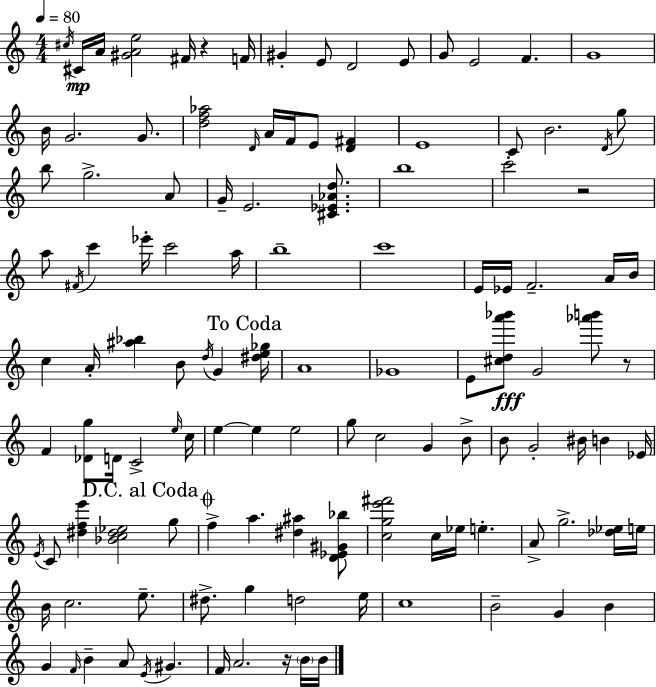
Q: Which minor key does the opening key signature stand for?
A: A minor